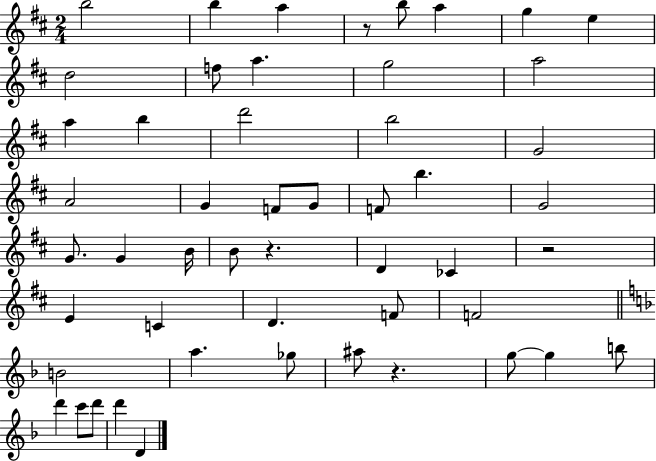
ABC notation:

X:1
T:
M:2/4
L:1/8
K:D
b4 | b2 a2 | z b a2 | g2 e2 |
d4 | =f a3 | g4 | a4 |
a2 b2 | d'4 | b4 | G4 |
A4 | G2 =F G | =F b3 | G4 |
G3/2 G2 B/2 | B z3 | D2 _C2 | z4 |
E2 =C2 | D3 =F | =F4 ||
K:Dm
=B4 | a3 _g | ^a z3 | g- g2 =b |
d'2 c' d' | d'2 D2 |]